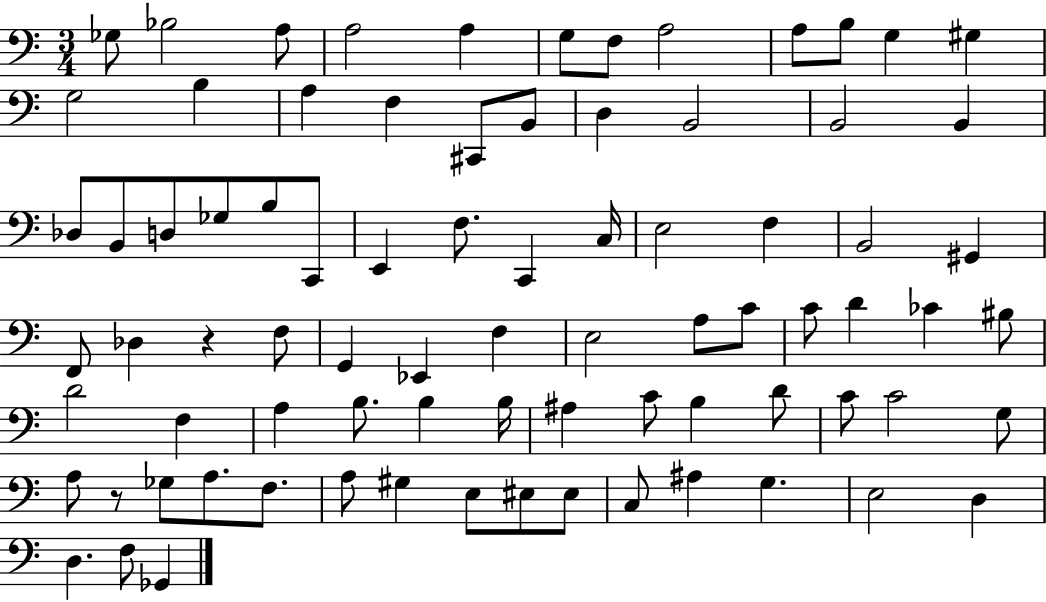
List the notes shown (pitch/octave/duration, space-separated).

Gb3/e Bb3/h A3/e A3/h A3/q G3/e F3/e A3/h A3/e B3/e G3/q G#3/q G3/h B3/q A3/q F3/q C#2/e B2/e D3/q B2/h B2/h B2/q Db3/e B2/e D3/e Gb3/e B3/e C2/e E2/q F3/e. C2/q C3/s E3/h F3/q B2/h G#2/q F2/e Db3/q R/q F3/e G2/q Eb2/q F3/q E3/h A3/e C4/e C4/e D4/q Cb4/q B#3/e D4/h F3/q A3/q B3/e. B3/q B3/s A#3/q C4/e B3/q D4/e C4/e C4/h G3/e A3/e R/e Gb3/e A3/e. F3/e. A3/e G#3/q E3/e E#3/e E#3/e C3/e A#3/q G3/q. E3/h D3/q D3/q. F3/e Gb2/q